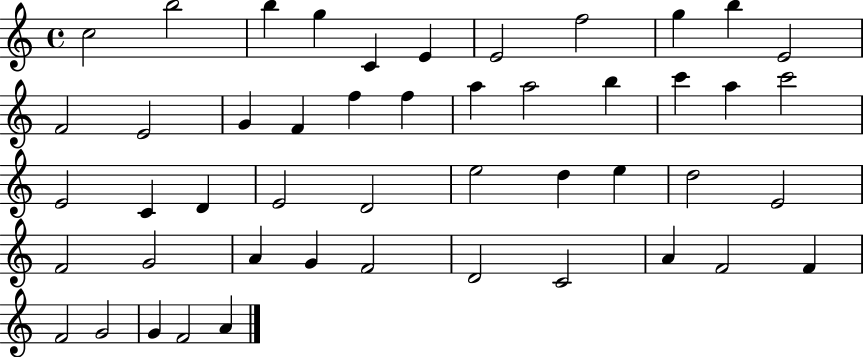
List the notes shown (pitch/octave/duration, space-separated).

C5/h B5/h B5/q G5/q C4/q E4/q E4/h F5/h G5/q B5/q E4/h F4/h E4/h G4/q F4/q F5/q F5/q A5/q A5/h B5/q C6/q A5/q C6/h E4/h C4/q D4/q E4/h D4/h E5/h D5/q E5/q D5/h E4/h F4/h G4/h A4/q G4/q F4/h D4/h C4/h A4/q F4/h F4/q F4/h G4/h G4/q F4/h A4/q